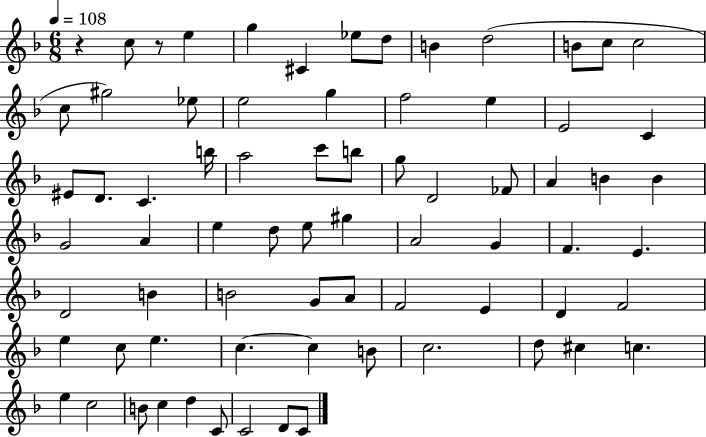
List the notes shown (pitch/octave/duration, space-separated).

R/q C5/e R/e E5/q G5/q C#4/q Eb5/e D5/e B4/q D5/h B4/e C5/e C5/h C5/e G#5/h Eb5/e E5/h G5/q F5/h E5/q E4/h C4/q E#4/e D4/e. C4/q. B5/s A5/h C6/e B5/e G5/e D4/h Fb4/e A4/q B4/q B4/q G4/h A4/q E5/q D5/e E5/e G#5/q A4/h G4/q F4/q. E4/q. D4/h B4/q B4/h G4/e A4/e F4/h E4/q D4/q F4/h E5/q C5/e E5/q. C5/q. C5/q B4/e C5/h. D5/e C#5/q C5/q. E5/q C5/h B4/e C5/q D5/q C4/e C4/h D4/e C4/e